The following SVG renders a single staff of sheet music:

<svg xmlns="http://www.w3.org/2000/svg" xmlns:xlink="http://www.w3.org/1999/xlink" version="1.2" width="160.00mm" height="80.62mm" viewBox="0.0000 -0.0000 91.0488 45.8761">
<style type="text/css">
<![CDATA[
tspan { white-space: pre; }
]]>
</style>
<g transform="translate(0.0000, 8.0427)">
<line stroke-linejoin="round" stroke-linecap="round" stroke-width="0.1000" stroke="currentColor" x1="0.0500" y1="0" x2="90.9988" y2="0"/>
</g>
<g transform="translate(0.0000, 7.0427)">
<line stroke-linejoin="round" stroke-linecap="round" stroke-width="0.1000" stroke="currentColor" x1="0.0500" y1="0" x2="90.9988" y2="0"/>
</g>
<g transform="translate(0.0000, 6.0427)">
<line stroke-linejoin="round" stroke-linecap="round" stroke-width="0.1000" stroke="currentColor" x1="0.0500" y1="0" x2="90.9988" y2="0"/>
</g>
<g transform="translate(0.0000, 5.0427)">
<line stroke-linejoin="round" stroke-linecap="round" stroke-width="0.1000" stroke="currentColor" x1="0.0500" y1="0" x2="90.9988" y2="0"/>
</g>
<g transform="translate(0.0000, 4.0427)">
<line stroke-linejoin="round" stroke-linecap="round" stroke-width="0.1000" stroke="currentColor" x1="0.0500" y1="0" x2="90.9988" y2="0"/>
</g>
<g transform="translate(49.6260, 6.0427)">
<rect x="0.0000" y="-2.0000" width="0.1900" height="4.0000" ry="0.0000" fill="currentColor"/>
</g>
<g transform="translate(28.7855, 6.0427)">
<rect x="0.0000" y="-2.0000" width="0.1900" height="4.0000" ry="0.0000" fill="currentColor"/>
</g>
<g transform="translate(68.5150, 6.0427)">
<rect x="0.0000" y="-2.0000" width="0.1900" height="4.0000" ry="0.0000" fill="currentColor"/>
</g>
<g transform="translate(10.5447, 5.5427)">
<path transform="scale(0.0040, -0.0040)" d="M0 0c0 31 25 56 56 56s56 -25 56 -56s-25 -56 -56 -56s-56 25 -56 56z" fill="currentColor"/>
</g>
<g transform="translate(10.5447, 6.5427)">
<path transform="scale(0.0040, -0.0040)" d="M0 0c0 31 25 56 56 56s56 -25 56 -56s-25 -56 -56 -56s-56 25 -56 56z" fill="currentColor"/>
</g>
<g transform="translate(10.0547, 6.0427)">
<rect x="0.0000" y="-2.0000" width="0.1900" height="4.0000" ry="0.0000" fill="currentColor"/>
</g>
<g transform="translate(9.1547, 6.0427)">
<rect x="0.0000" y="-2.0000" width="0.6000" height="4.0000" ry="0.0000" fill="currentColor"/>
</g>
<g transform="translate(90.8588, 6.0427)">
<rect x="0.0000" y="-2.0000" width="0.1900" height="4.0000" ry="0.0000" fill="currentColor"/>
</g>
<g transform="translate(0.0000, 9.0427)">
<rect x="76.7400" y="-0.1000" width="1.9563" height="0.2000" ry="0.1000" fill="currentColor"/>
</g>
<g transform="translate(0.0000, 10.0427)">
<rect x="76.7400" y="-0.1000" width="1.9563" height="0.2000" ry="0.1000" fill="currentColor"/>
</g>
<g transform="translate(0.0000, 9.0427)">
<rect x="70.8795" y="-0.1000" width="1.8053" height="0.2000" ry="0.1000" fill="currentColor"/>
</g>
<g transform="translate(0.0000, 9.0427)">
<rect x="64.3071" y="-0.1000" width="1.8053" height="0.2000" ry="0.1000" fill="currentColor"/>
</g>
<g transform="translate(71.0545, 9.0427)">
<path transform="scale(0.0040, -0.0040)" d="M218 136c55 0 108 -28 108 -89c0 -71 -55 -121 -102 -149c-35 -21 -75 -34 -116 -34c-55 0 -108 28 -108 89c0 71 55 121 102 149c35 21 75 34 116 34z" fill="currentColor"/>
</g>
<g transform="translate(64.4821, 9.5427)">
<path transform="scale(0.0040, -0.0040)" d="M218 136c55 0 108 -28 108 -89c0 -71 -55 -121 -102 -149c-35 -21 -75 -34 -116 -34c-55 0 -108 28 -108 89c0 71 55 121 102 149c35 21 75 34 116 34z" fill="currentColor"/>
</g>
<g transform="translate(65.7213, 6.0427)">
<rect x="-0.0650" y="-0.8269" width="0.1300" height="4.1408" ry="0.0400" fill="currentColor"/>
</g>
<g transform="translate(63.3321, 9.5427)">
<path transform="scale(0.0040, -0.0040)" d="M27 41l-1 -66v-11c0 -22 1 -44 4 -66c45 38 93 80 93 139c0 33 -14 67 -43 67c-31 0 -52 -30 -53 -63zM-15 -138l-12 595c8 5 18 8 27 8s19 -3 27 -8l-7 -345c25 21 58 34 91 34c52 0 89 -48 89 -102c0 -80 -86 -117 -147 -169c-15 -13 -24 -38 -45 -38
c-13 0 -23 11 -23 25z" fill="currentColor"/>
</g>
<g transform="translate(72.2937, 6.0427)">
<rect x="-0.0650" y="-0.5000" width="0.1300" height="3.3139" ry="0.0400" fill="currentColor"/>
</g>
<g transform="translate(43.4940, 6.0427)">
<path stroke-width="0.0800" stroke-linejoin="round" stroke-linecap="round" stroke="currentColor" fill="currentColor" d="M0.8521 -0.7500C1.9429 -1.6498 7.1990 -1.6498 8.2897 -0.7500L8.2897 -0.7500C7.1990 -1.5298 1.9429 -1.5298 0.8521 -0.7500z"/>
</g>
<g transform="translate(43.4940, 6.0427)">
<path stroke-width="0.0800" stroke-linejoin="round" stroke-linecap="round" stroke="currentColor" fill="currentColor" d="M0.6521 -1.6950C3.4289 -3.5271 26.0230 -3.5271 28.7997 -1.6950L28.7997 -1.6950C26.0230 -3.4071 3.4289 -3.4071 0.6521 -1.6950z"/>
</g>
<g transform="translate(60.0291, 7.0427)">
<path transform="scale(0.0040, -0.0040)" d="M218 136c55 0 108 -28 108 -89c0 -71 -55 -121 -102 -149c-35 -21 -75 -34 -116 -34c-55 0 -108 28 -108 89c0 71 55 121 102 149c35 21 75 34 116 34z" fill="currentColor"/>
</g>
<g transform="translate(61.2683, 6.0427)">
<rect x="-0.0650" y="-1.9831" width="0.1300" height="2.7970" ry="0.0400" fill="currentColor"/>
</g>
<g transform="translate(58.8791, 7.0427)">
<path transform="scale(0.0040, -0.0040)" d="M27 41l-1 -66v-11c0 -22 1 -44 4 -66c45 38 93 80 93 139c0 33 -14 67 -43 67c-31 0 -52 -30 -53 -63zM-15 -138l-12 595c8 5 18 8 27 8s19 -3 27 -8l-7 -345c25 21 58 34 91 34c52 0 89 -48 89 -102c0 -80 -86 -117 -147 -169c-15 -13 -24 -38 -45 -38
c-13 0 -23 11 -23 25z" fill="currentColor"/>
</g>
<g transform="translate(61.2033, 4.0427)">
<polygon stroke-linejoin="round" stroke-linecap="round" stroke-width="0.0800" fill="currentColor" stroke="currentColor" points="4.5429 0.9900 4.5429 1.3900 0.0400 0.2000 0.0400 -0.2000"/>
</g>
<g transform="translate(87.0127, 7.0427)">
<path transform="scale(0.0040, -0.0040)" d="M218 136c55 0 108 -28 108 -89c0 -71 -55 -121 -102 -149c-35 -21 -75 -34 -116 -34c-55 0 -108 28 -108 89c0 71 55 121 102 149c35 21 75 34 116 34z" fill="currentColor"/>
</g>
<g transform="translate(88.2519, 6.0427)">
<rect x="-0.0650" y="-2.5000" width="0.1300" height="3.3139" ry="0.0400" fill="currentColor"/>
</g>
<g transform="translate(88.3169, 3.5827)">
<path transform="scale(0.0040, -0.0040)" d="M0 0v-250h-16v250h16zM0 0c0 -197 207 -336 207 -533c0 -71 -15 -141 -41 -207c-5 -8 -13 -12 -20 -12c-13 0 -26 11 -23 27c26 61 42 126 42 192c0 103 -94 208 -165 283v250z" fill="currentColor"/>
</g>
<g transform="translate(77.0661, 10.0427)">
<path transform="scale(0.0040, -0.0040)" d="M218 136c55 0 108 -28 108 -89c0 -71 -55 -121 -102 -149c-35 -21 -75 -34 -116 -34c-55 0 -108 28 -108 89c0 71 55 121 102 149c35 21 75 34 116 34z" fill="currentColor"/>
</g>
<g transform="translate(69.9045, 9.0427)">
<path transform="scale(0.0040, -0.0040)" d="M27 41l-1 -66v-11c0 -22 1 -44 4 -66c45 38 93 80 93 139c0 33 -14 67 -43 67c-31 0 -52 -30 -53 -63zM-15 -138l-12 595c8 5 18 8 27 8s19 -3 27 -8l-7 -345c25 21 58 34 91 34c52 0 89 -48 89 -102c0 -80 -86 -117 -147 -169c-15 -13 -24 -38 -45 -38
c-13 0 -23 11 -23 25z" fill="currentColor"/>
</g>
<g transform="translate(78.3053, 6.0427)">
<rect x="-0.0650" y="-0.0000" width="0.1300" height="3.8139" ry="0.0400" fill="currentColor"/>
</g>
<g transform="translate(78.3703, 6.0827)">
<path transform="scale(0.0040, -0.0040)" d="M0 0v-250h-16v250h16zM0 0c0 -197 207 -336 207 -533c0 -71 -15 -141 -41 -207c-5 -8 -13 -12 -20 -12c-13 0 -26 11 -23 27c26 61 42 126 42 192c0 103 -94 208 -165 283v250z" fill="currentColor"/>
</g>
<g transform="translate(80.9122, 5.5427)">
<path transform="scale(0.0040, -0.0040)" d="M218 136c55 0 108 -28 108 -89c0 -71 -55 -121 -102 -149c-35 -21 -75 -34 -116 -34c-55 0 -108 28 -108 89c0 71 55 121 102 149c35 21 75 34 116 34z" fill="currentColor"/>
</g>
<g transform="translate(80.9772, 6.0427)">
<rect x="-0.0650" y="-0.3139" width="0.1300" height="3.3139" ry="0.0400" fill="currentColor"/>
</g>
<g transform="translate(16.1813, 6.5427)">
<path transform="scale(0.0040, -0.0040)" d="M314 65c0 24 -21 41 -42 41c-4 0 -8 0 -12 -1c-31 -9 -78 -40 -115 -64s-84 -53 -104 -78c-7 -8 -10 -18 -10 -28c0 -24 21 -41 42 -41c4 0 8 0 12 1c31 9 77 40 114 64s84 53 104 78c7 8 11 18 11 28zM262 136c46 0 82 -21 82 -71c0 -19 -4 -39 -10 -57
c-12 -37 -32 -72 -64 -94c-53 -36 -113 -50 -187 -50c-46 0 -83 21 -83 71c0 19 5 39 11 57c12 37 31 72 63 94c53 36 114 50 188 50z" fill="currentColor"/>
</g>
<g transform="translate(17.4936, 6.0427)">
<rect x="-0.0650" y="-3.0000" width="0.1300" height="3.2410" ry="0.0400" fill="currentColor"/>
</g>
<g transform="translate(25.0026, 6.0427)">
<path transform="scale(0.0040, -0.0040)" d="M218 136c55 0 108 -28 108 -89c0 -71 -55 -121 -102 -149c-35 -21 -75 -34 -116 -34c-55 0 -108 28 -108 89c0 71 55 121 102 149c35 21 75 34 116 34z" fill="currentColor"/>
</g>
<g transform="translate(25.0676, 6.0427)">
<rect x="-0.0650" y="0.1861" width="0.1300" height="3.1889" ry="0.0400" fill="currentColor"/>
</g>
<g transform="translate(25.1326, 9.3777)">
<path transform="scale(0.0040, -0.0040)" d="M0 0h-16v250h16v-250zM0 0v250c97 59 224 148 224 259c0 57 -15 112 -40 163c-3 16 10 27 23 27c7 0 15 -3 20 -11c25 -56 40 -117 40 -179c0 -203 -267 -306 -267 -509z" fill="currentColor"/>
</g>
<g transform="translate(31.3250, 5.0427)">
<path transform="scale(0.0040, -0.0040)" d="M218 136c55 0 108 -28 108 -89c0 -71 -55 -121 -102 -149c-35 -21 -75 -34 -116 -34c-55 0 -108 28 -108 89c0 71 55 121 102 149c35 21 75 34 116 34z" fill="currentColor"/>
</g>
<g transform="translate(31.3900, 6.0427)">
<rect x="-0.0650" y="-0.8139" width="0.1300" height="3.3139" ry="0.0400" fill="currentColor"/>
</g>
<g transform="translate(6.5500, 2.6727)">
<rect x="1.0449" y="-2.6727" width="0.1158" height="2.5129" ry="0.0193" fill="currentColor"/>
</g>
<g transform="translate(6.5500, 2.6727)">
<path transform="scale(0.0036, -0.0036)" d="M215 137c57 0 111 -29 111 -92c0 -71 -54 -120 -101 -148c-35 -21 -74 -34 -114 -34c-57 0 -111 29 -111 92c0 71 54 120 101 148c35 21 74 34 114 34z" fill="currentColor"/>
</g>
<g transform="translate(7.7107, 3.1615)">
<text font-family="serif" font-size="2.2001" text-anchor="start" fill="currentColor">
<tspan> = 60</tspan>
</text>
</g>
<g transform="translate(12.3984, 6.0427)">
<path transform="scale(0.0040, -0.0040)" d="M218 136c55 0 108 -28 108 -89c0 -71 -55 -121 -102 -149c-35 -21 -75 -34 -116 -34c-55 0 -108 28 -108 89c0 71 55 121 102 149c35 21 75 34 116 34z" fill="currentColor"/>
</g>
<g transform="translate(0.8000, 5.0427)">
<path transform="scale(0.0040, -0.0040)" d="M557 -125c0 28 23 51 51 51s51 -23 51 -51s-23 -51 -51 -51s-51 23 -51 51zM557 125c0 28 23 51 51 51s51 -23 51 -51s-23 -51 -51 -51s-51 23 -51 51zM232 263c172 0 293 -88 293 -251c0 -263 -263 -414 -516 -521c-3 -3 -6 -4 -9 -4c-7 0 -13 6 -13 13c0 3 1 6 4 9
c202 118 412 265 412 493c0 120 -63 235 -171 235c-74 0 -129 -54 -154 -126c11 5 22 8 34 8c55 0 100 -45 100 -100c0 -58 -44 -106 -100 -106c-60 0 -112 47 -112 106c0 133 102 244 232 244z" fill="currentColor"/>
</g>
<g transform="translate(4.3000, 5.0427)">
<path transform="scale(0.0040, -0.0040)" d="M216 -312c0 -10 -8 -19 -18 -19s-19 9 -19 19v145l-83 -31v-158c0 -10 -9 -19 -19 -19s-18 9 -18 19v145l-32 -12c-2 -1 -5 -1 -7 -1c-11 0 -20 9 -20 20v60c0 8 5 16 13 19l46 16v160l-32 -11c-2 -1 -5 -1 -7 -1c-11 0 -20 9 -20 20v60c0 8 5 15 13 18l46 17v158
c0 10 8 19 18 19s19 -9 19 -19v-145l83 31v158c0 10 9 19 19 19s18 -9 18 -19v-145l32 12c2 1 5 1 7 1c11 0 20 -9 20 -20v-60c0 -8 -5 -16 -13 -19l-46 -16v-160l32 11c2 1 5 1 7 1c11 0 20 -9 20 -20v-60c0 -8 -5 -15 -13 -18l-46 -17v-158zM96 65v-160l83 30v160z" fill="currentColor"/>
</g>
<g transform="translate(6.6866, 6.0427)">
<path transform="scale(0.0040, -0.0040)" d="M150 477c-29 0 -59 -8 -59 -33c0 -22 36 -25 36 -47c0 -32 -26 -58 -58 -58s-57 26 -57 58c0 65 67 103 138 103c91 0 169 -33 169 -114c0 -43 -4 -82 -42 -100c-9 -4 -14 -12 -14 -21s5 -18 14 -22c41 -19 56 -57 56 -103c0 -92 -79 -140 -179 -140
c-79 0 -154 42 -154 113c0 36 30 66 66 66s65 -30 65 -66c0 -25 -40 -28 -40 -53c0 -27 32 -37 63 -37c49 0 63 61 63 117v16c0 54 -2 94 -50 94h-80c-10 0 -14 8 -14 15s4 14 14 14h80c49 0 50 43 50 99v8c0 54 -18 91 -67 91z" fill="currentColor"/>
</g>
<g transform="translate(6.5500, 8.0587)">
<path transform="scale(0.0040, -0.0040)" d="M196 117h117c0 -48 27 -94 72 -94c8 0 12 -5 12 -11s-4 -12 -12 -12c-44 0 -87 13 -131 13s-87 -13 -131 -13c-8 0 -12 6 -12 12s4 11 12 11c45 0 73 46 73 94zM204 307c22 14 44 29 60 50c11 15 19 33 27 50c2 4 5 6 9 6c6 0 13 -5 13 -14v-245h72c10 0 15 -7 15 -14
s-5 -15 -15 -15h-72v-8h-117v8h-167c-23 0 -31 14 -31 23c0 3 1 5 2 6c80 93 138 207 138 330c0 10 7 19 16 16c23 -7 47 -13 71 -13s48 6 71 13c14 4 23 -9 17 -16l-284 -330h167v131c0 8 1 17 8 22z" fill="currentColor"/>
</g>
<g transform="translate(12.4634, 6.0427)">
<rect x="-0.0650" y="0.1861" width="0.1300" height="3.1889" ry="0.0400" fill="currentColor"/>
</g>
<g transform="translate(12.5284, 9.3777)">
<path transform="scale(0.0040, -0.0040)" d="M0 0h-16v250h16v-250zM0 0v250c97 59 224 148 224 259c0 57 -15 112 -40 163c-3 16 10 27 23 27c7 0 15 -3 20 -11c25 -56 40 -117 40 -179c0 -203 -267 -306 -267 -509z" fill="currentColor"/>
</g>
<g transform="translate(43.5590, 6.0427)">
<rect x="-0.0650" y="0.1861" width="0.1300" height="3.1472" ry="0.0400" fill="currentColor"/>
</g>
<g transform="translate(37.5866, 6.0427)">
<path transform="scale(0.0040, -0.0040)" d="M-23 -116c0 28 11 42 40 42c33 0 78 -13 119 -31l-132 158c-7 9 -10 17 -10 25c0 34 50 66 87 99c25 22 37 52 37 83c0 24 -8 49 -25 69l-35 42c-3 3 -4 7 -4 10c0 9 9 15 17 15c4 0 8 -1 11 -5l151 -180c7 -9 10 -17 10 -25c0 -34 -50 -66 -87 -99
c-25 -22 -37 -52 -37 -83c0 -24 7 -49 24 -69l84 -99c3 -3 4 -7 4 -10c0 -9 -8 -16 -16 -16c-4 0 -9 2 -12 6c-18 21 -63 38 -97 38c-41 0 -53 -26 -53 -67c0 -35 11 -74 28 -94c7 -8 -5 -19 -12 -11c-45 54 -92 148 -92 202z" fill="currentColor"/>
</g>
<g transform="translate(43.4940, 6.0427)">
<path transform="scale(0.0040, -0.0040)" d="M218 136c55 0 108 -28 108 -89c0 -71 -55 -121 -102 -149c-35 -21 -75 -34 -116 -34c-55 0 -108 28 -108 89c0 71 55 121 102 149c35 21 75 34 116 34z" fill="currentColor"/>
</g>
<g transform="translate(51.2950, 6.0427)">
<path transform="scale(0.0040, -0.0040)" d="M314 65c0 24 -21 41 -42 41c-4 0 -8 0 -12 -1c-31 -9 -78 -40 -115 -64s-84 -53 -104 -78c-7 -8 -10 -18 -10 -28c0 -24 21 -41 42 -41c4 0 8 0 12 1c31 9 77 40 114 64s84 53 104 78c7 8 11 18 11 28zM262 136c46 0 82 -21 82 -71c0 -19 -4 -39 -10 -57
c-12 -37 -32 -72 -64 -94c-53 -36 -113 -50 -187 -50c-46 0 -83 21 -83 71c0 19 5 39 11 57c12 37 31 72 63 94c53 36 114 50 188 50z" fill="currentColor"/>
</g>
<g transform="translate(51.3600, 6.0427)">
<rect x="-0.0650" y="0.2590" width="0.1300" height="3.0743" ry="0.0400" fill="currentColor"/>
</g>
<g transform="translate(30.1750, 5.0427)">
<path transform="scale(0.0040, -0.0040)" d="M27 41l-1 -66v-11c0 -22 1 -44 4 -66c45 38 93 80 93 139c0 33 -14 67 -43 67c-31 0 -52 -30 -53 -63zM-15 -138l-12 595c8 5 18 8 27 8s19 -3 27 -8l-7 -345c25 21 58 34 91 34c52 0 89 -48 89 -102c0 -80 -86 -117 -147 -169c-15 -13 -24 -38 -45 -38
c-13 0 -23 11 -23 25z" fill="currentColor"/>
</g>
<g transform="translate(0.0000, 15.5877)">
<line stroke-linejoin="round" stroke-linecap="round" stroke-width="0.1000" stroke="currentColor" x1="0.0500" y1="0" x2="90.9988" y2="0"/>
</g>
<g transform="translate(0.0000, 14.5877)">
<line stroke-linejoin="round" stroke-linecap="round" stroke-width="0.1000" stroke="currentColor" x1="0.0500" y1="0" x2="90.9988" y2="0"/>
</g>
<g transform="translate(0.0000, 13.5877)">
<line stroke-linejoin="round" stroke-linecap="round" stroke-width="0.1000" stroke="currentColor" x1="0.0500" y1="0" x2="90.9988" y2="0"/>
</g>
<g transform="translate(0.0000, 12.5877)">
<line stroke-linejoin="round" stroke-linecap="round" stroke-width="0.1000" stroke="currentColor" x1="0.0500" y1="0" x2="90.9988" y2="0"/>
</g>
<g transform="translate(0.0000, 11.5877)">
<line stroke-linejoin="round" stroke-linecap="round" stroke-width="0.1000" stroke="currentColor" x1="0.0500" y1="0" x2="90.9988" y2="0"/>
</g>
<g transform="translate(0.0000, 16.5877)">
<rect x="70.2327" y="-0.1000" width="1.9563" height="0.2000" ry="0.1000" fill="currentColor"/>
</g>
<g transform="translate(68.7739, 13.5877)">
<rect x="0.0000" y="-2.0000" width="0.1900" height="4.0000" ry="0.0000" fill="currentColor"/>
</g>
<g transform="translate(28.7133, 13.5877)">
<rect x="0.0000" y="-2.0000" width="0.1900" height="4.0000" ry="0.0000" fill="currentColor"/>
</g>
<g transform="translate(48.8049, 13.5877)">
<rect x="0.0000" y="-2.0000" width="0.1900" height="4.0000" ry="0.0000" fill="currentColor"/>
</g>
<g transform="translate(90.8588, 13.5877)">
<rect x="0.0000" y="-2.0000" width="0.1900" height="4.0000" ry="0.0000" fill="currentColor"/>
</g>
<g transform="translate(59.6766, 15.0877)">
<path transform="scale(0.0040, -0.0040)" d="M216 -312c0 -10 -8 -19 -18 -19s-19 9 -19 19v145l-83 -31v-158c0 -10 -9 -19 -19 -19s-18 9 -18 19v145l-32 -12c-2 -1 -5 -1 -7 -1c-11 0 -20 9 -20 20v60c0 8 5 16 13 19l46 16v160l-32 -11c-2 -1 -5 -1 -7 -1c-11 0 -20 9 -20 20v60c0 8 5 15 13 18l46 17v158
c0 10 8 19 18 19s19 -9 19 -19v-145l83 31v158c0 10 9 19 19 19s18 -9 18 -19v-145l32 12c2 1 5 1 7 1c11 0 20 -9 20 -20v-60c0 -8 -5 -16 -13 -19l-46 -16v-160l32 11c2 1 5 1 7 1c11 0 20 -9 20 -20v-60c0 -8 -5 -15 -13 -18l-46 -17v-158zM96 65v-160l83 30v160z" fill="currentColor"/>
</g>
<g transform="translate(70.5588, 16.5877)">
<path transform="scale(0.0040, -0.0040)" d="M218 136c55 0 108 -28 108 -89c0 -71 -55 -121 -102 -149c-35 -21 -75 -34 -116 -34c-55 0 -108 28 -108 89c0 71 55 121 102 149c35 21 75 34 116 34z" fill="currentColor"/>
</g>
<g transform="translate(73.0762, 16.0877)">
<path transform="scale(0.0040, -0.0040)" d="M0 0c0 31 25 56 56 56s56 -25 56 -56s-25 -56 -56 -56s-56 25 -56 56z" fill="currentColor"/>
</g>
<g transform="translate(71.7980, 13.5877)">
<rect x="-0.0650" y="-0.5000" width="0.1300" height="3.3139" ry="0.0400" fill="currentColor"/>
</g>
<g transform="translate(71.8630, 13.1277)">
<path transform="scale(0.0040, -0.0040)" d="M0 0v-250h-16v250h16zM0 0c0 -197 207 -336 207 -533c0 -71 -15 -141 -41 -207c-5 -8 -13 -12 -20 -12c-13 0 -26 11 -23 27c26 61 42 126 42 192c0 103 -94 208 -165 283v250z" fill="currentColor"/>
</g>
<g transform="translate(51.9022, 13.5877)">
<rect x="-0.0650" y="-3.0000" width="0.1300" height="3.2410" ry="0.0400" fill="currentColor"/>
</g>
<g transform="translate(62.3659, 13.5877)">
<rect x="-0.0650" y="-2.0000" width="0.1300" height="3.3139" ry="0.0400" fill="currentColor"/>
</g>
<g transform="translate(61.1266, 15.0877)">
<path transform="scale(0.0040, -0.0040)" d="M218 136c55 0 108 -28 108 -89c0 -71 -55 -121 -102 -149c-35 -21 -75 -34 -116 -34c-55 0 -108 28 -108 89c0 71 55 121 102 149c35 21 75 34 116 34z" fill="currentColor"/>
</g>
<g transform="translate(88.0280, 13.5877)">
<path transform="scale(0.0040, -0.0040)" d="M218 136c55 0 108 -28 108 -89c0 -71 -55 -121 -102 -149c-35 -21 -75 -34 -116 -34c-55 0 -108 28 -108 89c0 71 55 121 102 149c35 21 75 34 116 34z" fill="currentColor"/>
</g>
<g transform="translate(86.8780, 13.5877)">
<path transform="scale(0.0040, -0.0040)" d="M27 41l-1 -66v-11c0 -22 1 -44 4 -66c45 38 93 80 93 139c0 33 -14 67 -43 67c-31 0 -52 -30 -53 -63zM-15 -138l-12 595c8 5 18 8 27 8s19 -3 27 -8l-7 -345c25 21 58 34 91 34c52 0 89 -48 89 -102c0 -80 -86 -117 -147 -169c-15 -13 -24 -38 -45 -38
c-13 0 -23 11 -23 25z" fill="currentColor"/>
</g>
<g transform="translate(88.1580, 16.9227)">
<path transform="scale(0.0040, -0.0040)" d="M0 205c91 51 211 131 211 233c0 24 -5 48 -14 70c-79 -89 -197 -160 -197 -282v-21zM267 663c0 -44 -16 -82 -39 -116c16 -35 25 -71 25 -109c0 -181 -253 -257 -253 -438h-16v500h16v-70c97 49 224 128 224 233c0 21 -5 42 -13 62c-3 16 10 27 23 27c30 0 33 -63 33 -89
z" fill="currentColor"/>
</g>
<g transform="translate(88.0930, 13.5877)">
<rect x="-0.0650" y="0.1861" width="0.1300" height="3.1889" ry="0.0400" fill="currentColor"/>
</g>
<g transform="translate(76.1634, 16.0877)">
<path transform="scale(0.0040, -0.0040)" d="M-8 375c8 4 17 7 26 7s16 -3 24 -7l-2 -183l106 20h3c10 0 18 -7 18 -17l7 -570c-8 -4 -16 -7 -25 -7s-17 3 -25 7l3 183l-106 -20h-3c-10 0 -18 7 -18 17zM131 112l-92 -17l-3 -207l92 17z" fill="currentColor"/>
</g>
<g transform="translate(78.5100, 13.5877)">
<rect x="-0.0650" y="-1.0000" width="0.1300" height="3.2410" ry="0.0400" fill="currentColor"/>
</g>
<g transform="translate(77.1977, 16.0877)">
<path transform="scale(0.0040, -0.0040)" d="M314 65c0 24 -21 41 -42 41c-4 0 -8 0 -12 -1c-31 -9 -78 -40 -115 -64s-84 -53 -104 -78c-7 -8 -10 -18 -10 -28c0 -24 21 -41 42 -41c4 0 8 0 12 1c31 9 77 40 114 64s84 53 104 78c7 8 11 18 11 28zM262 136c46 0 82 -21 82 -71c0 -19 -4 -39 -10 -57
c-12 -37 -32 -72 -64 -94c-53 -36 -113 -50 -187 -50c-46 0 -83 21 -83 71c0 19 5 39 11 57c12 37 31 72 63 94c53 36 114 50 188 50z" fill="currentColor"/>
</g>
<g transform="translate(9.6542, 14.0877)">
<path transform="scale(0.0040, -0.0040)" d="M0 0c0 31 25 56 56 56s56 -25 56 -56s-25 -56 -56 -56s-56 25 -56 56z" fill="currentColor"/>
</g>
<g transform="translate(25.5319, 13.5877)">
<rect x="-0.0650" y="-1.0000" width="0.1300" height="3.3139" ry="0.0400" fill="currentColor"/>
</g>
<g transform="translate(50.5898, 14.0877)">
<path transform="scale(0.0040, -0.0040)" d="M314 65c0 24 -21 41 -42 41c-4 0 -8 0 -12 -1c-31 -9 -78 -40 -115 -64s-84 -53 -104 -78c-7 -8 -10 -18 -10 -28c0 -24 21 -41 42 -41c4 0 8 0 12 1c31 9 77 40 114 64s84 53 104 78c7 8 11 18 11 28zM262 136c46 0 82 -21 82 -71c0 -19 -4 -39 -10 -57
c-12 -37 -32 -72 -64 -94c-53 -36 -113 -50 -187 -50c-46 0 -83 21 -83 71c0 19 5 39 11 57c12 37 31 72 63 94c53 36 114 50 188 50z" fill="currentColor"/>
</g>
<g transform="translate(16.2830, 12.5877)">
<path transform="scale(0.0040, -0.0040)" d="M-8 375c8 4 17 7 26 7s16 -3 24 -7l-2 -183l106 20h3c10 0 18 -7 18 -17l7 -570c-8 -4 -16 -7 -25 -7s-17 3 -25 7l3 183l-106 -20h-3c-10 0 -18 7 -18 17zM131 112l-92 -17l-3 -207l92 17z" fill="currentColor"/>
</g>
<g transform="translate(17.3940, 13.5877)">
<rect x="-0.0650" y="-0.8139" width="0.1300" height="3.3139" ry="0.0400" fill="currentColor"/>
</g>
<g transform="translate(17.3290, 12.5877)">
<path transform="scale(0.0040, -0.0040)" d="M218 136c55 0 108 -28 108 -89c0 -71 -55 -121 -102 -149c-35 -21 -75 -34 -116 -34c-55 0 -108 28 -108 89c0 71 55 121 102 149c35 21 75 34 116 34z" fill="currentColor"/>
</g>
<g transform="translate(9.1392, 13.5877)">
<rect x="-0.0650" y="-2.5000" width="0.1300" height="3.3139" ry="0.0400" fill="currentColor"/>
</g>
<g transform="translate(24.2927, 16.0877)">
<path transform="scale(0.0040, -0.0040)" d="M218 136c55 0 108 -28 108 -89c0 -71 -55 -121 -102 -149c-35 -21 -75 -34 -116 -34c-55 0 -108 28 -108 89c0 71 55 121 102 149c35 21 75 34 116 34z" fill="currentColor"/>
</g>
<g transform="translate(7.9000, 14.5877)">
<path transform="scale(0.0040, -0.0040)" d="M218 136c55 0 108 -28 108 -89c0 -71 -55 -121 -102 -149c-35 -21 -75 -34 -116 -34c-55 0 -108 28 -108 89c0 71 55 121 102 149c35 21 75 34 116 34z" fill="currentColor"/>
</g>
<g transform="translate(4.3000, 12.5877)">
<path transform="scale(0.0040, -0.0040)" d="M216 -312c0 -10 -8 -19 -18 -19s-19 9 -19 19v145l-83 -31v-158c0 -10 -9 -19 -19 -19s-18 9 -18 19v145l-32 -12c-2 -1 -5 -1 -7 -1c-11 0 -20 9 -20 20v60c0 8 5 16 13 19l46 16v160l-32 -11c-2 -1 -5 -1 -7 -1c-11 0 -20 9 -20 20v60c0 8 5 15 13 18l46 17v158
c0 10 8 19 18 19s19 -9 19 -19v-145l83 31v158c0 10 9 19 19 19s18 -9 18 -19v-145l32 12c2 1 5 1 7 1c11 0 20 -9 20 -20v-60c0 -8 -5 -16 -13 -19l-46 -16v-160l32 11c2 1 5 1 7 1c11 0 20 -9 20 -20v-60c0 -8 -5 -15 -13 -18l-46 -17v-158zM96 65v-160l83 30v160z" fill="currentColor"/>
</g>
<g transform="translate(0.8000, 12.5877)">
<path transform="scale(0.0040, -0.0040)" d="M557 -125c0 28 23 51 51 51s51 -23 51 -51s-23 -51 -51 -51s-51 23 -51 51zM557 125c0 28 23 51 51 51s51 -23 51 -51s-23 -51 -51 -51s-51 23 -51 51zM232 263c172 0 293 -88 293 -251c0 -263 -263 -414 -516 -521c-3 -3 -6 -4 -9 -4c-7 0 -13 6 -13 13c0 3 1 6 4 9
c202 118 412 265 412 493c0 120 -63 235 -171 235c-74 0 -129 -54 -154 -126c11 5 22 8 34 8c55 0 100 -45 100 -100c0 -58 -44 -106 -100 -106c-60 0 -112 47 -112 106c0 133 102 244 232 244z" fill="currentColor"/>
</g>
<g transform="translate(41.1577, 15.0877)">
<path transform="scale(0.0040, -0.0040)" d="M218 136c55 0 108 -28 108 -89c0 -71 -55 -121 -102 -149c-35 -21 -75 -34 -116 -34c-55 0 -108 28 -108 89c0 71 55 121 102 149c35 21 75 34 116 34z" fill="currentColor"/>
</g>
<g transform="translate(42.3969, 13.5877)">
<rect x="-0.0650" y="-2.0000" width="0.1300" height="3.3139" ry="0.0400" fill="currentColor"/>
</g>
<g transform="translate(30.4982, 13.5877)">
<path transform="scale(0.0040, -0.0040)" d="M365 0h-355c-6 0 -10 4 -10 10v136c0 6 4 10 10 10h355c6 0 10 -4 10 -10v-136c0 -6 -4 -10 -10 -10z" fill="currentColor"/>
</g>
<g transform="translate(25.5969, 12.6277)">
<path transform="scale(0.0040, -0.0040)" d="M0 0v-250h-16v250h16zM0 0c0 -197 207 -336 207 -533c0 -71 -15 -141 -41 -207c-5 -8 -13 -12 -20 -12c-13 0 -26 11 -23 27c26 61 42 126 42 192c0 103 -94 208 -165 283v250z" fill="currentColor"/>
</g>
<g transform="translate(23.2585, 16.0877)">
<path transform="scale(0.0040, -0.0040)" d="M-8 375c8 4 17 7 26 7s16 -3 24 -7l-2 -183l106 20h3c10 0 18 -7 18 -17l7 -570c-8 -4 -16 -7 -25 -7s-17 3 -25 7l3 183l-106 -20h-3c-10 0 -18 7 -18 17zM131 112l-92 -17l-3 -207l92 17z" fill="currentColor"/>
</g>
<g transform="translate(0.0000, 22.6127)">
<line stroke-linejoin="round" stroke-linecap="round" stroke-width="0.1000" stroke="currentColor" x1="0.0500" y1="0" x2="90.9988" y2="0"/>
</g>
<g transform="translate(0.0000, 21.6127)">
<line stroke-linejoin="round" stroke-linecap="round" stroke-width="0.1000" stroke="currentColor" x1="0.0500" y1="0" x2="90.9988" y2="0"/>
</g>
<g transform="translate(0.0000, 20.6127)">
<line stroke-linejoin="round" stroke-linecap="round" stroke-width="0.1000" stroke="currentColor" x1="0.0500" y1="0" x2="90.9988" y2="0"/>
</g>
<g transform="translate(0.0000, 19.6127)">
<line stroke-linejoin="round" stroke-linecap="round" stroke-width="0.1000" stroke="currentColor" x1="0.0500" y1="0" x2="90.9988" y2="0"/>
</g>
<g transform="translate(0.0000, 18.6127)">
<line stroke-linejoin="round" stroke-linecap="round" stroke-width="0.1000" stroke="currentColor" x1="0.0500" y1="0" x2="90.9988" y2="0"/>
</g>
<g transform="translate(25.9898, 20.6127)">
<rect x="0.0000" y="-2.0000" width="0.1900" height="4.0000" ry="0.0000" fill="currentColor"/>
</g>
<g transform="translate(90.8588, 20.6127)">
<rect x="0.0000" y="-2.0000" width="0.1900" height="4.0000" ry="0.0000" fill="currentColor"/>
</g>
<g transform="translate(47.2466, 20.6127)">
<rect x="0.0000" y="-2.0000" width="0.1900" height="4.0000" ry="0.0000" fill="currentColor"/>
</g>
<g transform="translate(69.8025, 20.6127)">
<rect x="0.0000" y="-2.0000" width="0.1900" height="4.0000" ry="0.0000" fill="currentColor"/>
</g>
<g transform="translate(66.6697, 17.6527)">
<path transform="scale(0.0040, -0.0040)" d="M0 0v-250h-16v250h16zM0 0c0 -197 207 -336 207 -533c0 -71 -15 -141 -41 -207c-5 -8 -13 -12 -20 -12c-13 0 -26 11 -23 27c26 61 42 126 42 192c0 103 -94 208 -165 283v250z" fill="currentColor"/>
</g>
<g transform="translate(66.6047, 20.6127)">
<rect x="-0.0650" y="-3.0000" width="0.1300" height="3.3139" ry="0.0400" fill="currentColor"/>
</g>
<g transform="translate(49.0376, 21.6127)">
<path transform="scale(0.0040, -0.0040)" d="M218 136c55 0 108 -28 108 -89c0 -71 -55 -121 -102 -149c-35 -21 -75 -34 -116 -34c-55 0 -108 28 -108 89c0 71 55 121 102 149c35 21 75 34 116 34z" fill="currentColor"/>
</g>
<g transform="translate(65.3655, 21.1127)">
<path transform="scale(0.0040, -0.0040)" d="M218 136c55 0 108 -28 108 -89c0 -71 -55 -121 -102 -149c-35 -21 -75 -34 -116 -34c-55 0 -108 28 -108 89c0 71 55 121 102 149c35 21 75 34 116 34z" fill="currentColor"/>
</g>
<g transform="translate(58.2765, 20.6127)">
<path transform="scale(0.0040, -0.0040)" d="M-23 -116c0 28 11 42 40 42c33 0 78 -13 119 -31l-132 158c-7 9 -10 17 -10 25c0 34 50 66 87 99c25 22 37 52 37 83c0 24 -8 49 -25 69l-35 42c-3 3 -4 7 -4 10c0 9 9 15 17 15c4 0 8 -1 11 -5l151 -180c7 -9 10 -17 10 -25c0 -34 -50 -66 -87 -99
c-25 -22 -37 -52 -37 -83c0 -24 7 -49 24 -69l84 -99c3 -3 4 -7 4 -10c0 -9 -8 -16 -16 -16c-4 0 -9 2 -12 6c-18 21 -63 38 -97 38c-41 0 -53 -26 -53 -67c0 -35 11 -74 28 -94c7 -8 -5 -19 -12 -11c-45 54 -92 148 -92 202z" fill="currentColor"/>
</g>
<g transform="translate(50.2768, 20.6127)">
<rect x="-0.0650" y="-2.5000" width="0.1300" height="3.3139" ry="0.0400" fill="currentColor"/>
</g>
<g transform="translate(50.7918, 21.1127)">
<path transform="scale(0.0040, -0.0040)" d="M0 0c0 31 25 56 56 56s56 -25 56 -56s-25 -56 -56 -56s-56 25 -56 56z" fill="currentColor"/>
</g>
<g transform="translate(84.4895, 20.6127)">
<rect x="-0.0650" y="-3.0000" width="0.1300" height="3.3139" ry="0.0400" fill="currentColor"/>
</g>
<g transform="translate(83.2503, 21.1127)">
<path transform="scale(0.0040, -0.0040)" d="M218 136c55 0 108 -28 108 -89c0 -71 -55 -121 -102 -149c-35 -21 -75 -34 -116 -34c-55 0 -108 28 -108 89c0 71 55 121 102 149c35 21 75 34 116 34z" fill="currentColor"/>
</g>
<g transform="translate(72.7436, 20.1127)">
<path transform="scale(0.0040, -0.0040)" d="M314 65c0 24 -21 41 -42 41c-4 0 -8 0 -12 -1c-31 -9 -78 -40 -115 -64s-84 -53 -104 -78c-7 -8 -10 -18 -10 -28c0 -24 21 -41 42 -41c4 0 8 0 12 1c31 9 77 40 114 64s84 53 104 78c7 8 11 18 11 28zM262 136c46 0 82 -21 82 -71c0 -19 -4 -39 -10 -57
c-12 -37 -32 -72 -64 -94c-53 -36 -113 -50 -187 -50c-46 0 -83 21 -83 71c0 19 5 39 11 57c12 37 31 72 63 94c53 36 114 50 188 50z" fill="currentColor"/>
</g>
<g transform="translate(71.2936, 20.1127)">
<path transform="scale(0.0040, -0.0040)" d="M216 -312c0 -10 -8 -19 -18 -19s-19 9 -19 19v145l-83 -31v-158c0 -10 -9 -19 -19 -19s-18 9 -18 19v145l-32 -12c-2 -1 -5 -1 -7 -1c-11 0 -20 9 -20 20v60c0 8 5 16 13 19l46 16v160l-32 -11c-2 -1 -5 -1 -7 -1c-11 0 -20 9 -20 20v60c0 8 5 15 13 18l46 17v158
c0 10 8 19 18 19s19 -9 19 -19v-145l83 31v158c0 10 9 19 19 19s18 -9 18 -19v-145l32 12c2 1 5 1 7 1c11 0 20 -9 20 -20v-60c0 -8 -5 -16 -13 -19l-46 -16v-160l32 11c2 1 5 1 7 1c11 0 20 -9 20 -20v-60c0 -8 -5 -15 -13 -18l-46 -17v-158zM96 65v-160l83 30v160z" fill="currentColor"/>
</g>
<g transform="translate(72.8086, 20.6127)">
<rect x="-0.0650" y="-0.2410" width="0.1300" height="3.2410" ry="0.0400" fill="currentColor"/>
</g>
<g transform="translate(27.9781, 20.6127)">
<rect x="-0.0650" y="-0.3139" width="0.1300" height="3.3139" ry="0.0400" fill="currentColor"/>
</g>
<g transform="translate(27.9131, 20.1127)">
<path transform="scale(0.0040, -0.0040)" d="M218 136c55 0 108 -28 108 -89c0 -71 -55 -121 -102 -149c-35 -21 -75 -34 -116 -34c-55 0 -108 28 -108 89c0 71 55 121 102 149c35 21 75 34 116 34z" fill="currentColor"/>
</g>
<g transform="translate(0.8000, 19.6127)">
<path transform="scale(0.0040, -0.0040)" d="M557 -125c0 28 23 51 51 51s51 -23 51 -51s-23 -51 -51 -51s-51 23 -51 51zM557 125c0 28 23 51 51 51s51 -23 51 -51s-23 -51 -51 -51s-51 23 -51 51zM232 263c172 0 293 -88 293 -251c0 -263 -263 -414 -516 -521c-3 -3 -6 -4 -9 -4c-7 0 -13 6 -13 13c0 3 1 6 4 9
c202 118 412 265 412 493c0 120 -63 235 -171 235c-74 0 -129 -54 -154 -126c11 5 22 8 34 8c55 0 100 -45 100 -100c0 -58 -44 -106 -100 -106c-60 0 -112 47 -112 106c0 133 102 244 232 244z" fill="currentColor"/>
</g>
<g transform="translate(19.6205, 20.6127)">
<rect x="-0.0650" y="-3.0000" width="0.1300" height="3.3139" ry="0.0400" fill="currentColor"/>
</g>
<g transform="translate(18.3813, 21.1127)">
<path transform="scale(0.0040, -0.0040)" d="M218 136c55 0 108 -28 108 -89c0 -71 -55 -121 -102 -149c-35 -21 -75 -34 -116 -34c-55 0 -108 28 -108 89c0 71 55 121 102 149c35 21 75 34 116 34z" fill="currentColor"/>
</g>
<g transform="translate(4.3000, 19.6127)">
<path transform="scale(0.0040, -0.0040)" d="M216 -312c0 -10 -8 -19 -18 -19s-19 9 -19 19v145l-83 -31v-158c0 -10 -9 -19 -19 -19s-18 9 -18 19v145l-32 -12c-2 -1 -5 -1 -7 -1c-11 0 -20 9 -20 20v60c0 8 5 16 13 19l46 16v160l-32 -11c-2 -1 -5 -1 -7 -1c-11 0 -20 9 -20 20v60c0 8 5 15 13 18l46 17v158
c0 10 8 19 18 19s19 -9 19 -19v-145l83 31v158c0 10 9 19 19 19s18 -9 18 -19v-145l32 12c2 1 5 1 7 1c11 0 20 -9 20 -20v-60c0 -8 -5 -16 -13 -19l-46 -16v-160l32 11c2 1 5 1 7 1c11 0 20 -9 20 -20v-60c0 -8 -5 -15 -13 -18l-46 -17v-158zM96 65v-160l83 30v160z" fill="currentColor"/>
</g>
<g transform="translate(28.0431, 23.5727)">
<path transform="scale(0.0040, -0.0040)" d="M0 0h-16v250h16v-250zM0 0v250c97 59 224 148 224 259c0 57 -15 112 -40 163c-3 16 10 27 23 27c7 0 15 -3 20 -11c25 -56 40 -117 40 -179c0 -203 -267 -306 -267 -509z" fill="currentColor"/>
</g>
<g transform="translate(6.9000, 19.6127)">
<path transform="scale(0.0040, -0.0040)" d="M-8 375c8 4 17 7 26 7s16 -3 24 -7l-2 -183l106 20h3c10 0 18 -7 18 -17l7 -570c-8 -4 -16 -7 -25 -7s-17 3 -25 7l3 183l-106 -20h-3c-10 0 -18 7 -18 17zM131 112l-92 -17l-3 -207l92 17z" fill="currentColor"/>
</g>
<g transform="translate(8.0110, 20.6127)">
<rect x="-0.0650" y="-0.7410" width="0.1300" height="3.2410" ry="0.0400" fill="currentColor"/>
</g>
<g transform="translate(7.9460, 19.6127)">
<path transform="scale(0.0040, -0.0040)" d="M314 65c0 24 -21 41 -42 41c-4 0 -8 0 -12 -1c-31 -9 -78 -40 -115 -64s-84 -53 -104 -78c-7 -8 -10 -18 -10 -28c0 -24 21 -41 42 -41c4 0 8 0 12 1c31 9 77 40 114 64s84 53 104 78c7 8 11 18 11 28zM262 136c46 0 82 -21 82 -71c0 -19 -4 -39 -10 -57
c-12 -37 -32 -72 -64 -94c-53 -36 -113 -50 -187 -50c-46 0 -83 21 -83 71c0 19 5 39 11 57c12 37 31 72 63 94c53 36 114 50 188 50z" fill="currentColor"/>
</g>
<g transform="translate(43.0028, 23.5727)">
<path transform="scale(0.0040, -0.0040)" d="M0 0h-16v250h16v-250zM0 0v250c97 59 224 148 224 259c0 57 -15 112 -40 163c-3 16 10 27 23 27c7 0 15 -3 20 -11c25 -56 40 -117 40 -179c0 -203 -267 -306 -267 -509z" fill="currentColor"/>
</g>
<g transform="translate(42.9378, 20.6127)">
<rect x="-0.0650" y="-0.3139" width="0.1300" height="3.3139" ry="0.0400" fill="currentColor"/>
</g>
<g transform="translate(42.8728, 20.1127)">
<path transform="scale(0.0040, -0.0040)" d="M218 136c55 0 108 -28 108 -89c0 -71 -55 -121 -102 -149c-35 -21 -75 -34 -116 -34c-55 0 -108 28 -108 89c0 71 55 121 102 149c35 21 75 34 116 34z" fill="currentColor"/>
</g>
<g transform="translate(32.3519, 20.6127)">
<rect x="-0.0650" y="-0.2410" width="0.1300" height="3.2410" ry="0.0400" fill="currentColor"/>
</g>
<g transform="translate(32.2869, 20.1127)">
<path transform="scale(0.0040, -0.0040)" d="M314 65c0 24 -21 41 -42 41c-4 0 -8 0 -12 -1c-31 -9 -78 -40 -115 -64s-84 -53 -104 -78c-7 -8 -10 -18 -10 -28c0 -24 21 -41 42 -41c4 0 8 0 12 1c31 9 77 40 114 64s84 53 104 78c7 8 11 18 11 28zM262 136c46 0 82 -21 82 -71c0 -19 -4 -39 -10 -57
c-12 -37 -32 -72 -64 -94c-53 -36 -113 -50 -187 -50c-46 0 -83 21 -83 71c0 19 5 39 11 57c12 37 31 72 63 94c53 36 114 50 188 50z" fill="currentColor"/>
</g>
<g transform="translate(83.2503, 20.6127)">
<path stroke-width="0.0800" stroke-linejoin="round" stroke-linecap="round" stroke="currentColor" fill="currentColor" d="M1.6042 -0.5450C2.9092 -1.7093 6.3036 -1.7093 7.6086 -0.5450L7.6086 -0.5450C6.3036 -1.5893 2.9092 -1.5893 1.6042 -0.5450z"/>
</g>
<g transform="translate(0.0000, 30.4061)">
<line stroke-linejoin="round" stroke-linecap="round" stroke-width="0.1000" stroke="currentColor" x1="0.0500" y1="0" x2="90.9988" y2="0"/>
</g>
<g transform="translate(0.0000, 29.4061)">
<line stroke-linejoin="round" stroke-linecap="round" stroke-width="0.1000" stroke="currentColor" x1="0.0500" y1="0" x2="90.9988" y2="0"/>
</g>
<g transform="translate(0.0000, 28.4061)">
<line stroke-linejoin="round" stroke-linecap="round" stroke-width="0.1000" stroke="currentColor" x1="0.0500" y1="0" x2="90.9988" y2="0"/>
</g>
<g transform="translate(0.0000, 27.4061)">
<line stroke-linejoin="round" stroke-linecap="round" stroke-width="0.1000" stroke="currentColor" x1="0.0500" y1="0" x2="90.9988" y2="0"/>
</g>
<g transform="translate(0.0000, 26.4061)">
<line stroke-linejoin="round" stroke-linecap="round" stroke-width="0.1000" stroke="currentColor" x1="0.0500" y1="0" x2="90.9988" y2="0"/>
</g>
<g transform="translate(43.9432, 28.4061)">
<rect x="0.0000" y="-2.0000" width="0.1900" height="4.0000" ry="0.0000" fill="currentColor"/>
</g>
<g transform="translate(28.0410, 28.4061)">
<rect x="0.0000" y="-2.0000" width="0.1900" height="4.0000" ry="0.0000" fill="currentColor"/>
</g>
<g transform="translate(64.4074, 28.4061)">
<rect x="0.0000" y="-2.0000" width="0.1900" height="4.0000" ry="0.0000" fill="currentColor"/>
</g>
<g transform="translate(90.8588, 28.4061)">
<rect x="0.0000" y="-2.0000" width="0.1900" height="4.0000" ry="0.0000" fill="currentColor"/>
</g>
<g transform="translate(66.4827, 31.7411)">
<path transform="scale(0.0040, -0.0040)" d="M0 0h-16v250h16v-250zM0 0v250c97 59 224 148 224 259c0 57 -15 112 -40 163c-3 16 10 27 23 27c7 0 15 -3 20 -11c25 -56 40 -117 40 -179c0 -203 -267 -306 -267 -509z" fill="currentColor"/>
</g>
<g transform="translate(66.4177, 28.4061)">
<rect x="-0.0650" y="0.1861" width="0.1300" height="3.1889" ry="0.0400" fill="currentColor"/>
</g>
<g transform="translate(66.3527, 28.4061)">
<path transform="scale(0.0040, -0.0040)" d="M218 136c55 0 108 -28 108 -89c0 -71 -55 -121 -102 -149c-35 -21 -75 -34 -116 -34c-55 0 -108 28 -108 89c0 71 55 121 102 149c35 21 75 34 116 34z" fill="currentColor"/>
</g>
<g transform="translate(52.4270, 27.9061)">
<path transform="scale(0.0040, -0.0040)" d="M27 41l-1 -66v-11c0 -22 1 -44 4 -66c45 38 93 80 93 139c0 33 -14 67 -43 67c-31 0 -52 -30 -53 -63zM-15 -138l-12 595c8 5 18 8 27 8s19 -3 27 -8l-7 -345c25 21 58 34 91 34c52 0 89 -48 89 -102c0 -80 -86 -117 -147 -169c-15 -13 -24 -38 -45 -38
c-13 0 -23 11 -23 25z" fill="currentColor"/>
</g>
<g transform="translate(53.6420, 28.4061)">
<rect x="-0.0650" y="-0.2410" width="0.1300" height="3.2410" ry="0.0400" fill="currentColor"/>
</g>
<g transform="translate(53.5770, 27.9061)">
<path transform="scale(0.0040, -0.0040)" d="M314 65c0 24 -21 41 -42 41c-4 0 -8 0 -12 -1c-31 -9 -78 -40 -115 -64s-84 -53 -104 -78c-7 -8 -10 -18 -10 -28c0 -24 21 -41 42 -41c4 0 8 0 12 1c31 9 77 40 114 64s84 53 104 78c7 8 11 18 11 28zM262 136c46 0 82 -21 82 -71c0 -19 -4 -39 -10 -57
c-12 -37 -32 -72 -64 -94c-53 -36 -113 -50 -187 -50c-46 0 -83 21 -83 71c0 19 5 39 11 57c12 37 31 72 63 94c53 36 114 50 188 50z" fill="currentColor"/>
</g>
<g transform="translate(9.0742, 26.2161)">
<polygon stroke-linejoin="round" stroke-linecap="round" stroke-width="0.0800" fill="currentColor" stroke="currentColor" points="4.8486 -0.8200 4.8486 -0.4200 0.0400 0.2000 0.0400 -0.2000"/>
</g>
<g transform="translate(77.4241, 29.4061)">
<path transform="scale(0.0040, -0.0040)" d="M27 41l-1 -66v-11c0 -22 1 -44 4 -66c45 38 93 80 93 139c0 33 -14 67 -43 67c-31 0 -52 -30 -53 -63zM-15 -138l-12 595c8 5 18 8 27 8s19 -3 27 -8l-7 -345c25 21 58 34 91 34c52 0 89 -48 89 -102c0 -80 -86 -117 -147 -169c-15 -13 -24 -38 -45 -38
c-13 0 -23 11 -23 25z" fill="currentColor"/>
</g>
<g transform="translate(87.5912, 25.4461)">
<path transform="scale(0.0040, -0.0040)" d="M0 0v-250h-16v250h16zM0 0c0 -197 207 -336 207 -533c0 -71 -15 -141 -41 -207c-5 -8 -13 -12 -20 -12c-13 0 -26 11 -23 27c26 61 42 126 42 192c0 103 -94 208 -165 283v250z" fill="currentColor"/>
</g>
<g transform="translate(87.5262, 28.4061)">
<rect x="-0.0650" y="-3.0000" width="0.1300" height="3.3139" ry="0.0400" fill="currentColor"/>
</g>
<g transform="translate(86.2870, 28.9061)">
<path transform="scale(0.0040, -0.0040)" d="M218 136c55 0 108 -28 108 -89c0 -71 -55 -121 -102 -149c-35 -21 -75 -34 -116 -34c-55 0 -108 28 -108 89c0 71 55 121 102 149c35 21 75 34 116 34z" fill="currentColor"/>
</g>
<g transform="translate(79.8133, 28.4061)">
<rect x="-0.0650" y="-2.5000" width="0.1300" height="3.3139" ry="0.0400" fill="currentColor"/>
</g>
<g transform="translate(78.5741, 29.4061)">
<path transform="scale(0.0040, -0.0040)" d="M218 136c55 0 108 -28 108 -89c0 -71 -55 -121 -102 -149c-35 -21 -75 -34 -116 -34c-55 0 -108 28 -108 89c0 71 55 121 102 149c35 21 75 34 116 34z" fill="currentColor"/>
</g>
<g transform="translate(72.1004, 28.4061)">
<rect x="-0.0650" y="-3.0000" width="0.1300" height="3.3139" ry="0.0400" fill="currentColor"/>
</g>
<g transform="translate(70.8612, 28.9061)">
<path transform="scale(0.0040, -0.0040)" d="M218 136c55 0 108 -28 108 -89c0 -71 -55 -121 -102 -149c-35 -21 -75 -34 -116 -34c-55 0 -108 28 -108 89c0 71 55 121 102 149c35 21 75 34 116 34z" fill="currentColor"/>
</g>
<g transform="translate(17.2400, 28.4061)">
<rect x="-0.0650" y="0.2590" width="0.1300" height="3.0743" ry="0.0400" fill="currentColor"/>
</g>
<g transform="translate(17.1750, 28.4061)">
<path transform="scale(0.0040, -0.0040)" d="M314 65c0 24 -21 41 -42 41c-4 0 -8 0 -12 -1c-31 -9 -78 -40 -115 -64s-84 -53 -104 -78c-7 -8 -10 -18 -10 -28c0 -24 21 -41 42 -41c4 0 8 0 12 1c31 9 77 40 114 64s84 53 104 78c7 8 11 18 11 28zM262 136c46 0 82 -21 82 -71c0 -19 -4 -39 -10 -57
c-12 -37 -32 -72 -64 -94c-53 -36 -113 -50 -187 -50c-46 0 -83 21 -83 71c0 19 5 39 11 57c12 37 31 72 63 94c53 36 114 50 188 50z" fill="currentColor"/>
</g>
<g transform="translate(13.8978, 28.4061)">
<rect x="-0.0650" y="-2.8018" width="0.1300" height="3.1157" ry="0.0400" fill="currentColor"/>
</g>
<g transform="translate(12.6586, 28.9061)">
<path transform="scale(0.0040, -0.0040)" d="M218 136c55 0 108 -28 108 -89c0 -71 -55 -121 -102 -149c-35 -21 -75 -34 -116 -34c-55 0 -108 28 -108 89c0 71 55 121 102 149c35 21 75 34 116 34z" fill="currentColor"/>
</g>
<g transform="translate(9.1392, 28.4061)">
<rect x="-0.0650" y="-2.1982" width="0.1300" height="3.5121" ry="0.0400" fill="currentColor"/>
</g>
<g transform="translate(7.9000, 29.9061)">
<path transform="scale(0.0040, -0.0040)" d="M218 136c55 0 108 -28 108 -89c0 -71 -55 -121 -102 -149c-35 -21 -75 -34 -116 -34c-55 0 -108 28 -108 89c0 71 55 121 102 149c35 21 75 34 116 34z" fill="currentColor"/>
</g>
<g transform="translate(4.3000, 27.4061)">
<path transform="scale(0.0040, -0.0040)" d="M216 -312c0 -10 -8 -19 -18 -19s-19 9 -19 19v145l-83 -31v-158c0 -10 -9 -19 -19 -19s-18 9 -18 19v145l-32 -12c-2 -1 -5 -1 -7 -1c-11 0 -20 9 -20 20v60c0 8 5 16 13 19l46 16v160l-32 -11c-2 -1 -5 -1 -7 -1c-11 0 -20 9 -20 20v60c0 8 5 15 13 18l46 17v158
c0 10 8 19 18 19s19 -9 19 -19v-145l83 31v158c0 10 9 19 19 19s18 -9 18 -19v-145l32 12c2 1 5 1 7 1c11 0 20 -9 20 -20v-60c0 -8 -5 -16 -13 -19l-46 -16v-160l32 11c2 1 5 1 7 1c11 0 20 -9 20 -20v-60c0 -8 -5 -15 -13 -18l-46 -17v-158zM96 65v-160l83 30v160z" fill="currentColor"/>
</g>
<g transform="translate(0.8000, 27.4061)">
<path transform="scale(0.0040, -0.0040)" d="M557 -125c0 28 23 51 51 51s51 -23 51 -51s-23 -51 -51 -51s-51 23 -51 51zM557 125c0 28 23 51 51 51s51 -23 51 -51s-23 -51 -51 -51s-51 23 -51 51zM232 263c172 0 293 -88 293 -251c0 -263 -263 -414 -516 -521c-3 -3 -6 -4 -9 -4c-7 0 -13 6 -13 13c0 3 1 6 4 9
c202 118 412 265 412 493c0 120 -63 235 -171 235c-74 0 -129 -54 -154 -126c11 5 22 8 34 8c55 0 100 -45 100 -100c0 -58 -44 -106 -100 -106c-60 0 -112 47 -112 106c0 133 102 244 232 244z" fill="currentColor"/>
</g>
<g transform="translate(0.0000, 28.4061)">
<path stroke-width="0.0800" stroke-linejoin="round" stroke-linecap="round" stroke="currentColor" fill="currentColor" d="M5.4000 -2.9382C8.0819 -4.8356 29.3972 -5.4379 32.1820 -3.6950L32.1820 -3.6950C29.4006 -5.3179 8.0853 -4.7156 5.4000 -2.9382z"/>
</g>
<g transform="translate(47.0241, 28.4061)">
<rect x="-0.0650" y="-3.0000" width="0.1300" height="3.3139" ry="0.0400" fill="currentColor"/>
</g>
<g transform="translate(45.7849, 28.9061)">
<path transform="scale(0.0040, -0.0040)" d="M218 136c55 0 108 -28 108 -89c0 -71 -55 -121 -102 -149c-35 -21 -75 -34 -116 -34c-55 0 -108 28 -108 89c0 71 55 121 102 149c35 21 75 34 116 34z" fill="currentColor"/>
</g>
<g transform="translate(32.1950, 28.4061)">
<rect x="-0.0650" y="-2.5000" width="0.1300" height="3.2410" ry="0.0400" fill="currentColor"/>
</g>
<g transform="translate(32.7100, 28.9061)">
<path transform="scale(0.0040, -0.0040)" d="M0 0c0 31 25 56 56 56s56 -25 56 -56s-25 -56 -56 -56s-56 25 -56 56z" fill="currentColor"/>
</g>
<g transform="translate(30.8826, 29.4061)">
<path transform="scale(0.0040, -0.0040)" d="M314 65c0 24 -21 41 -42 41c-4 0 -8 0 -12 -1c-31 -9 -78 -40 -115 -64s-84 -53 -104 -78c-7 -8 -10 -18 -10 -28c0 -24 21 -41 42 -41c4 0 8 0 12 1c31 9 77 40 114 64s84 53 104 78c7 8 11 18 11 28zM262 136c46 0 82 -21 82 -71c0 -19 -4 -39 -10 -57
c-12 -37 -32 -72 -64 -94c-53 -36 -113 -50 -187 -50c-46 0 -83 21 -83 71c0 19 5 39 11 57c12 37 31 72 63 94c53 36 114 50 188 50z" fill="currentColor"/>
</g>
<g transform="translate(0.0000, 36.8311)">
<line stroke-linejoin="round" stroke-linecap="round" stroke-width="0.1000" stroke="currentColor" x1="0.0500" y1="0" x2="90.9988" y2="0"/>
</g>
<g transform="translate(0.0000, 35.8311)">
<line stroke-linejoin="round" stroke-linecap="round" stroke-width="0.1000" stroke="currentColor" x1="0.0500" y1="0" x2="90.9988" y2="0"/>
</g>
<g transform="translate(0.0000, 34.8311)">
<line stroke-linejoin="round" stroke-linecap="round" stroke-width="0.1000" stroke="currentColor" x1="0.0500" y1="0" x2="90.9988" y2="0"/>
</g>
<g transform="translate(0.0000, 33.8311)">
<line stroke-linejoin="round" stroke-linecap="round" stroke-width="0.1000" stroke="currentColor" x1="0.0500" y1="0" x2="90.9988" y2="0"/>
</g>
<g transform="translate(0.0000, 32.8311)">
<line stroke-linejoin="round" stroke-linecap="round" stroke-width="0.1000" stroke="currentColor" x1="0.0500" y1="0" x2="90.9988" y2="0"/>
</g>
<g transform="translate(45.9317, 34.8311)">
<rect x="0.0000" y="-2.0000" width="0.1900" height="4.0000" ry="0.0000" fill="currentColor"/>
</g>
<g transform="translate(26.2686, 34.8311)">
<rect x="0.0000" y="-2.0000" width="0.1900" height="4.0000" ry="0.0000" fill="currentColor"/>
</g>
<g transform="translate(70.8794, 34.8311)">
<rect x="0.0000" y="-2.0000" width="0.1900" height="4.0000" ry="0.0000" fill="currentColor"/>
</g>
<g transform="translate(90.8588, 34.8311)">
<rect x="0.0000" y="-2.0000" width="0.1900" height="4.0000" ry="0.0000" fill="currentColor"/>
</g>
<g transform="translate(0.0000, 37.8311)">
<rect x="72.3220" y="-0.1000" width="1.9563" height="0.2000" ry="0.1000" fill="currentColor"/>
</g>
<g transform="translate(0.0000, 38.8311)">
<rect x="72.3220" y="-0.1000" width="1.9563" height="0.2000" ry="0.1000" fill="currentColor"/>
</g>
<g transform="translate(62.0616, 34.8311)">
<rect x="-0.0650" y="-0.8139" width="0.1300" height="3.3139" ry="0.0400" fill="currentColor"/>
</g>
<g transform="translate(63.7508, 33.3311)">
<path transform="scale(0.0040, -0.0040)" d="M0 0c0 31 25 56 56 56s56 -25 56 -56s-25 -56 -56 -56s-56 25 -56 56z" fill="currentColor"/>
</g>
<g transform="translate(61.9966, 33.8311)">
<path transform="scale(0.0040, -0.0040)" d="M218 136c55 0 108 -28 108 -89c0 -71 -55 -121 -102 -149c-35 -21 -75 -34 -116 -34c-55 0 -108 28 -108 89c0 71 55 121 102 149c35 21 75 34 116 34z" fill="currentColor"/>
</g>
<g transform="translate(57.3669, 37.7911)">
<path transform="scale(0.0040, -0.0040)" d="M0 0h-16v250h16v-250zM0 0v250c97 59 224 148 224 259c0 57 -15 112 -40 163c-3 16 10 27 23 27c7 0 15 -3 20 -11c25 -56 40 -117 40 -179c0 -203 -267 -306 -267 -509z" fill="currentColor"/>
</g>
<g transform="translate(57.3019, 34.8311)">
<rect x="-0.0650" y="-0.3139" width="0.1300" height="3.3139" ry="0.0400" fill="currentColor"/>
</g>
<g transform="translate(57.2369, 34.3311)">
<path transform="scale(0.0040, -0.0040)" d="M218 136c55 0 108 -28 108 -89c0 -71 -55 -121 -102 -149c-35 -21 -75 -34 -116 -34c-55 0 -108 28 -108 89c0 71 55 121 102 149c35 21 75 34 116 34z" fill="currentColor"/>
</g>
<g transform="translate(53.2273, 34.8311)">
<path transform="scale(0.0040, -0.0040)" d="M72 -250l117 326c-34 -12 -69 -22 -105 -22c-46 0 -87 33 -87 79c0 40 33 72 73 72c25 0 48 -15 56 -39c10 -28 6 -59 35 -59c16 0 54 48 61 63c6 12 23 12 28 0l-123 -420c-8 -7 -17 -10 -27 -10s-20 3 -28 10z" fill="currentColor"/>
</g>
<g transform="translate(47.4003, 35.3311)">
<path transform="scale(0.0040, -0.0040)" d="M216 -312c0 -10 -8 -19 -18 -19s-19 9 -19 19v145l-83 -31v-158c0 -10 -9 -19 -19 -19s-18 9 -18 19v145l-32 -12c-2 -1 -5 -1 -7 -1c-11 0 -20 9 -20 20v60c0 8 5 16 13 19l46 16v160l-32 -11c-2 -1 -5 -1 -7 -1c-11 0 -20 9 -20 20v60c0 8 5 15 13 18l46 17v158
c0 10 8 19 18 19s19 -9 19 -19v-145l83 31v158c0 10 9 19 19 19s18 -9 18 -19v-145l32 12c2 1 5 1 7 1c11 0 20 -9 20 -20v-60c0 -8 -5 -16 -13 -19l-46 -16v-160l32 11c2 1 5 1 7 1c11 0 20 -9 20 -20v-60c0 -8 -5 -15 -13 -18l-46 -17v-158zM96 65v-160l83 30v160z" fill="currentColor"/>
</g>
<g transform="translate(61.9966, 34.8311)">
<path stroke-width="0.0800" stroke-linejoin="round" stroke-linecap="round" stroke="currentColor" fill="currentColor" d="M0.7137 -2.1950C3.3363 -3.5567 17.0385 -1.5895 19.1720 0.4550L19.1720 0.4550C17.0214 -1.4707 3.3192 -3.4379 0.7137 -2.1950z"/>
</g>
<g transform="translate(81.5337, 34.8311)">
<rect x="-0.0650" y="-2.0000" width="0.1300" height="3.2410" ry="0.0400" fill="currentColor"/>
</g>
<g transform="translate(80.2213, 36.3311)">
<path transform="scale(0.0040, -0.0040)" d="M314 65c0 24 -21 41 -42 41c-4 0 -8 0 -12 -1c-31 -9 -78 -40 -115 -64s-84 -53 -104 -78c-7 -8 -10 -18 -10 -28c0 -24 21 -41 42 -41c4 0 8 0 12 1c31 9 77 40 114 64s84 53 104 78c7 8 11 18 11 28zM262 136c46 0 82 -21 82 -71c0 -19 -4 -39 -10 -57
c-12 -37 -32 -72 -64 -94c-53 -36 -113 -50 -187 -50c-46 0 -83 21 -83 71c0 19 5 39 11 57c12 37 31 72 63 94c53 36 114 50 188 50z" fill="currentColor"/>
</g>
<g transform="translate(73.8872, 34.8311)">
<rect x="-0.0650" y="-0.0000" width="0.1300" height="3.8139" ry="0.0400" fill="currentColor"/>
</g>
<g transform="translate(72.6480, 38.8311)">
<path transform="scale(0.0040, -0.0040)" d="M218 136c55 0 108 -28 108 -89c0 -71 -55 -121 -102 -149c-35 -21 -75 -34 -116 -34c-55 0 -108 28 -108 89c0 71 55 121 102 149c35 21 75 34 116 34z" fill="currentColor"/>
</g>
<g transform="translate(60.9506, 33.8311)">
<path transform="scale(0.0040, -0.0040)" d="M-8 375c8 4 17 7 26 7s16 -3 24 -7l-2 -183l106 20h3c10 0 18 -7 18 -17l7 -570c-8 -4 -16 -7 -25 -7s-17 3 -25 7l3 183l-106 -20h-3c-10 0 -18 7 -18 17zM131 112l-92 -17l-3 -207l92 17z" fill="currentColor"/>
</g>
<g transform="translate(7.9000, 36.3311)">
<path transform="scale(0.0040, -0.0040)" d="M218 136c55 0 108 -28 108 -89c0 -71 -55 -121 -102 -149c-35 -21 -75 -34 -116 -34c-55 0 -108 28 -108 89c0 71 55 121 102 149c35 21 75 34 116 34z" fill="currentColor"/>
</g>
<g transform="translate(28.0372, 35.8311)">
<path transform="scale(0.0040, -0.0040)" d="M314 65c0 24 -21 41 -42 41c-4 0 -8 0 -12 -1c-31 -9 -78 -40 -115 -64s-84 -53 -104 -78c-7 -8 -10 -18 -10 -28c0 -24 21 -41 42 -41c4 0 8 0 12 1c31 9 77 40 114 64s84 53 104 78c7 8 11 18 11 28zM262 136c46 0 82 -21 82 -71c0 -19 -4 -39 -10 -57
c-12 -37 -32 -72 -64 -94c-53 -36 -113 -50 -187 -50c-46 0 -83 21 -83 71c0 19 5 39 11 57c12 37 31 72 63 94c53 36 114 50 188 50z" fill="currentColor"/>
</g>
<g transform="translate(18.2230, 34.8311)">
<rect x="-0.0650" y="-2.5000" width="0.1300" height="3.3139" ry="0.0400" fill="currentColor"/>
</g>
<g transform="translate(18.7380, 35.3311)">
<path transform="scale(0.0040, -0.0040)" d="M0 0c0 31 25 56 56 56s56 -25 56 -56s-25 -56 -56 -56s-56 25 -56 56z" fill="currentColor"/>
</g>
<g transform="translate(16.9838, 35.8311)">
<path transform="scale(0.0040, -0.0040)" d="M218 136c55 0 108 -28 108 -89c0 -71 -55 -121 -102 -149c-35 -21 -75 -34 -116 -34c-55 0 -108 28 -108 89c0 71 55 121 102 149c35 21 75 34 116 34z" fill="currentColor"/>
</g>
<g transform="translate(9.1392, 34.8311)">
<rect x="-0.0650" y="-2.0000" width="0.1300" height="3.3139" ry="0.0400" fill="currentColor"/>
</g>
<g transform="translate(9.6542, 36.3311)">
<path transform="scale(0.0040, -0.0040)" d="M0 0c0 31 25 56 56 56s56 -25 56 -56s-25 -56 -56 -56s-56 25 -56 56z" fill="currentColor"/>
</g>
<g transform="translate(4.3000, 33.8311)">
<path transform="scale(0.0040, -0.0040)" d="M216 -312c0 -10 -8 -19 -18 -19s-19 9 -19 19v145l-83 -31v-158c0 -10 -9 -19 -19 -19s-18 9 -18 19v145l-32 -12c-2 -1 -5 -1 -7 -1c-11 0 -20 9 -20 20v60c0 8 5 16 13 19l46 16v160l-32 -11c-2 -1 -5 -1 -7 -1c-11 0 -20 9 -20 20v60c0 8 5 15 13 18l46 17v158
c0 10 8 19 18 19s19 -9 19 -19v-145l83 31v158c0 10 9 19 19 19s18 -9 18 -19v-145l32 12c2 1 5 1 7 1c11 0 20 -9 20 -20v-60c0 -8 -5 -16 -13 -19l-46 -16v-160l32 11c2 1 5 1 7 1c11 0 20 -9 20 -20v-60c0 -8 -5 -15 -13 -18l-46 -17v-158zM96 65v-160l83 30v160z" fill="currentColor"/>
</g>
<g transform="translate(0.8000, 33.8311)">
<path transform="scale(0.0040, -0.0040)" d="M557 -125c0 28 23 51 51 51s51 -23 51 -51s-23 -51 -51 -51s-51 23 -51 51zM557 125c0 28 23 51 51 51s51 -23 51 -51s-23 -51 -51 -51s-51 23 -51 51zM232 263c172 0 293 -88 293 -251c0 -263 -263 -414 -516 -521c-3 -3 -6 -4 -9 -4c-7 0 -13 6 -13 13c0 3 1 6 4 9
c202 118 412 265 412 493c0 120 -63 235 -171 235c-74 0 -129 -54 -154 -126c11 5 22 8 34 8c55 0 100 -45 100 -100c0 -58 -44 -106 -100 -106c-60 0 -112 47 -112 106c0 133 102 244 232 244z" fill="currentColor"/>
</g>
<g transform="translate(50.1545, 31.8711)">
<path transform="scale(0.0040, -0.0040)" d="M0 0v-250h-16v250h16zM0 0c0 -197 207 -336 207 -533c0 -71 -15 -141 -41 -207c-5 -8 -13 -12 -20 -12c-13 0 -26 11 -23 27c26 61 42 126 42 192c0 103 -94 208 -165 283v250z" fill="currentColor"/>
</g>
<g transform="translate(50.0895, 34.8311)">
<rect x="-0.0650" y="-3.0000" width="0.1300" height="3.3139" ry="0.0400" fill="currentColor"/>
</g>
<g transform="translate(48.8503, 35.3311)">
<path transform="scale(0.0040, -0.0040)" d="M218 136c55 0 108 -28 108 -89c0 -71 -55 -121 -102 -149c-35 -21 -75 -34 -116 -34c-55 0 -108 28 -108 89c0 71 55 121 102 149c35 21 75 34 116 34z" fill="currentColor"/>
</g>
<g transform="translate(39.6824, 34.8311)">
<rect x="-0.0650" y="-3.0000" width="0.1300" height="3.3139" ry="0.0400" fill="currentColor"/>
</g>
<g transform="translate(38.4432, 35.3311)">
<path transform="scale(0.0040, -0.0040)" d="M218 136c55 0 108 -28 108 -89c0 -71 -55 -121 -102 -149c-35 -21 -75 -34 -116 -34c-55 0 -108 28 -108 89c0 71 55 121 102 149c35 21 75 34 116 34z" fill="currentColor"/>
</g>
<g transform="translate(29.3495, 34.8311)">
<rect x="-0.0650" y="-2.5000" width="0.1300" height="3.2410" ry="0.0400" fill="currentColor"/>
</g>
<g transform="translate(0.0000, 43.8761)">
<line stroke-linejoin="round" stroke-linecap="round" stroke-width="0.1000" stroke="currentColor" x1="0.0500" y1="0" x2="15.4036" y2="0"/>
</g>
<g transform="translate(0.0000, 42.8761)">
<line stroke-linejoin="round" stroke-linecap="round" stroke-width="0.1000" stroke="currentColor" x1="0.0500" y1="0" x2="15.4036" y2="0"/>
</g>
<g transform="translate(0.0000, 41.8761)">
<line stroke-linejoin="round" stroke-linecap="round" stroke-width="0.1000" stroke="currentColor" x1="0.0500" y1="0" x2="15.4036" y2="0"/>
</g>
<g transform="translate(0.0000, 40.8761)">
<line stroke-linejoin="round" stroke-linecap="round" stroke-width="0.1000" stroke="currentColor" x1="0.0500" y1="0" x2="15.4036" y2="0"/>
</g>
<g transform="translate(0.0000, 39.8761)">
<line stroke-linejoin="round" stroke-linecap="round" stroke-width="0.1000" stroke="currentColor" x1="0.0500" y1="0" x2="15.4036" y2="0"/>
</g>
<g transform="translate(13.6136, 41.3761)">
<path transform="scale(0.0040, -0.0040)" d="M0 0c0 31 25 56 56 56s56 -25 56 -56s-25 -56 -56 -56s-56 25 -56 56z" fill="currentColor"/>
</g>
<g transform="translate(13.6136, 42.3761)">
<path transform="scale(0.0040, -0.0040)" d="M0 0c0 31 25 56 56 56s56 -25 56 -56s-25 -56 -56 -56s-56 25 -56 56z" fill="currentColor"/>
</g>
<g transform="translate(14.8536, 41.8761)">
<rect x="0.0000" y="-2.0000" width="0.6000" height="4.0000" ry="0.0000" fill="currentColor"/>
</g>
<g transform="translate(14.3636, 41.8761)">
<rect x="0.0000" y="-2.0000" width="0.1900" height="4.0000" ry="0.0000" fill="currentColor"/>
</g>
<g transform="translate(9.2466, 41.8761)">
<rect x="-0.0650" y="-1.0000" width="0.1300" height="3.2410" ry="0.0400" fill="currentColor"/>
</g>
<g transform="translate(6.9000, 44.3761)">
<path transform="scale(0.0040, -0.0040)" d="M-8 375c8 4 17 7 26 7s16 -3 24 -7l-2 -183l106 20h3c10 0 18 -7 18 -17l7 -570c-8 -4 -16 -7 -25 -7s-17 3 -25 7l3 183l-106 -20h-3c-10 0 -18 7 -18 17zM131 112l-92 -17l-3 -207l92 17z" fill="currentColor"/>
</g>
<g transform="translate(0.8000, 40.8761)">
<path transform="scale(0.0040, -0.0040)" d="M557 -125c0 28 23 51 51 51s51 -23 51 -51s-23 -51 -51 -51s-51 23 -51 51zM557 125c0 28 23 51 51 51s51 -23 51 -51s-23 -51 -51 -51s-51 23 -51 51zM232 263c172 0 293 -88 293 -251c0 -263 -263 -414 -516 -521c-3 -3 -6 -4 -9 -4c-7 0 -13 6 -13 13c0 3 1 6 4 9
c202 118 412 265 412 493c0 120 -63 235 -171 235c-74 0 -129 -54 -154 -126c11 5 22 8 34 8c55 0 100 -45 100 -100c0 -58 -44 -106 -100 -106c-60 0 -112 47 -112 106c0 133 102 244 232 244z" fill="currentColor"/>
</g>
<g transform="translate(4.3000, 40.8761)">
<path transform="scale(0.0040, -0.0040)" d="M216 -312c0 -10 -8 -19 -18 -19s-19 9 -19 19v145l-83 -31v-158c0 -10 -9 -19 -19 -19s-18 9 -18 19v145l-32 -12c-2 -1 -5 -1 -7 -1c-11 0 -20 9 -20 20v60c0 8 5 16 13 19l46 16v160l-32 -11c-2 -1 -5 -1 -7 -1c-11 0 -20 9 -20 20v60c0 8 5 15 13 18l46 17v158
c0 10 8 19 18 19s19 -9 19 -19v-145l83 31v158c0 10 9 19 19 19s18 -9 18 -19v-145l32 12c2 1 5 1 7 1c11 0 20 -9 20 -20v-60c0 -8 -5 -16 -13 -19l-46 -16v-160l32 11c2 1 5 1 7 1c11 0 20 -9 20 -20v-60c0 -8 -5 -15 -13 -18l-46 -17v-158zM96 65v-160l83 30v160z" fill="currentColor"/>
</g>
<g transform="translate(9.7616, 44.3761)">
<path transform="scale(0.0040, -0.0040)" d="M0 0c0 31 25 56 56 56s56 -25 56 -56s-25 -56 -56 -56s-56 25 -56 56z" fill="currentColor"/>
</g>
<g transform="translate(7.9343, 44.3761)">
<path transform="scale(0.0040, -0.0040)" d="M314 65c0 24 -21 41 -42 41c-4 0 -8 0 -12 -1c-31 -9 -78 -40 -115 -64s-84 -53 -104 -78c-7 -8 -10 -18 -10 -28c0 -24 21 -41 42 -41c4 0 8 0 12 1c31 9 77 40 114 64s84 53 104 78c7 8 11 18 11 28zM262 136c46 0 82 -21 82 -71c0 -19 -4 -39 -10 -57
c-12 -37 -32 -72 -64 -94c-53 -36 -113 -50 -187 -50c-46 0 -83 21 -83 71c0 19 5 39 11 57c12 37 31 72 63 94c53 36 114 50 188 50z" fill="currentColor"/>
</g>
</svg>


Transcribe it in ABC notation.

X:1
T:
M:3/4
L:1/8
Q:1/4=60
K:G clef=bass
|: D, C,4 D, | _F,2 z2 (D,2- | D,4 _B,, _D,, | _E,,2) C,, =E,2 B,, |
B,,3 =F,2 =F,, | z4 A,,2 | C,4 ^A,,2 | E,,3/2 =F,,4 _D,/2 |
=F,4 C,2 | E, E,4 E, | B,,3 z2 C, | ^E,4 (C,2 |
A,, C, D,4 | B,,6) | C,2 _E,4 | D, C,2 _B,,2 C, |
A,,3 B,,3 | B,,4 C,2 | ^C, z E, (=F,3 | C,,2 A,,4) |
=F,,6 :|